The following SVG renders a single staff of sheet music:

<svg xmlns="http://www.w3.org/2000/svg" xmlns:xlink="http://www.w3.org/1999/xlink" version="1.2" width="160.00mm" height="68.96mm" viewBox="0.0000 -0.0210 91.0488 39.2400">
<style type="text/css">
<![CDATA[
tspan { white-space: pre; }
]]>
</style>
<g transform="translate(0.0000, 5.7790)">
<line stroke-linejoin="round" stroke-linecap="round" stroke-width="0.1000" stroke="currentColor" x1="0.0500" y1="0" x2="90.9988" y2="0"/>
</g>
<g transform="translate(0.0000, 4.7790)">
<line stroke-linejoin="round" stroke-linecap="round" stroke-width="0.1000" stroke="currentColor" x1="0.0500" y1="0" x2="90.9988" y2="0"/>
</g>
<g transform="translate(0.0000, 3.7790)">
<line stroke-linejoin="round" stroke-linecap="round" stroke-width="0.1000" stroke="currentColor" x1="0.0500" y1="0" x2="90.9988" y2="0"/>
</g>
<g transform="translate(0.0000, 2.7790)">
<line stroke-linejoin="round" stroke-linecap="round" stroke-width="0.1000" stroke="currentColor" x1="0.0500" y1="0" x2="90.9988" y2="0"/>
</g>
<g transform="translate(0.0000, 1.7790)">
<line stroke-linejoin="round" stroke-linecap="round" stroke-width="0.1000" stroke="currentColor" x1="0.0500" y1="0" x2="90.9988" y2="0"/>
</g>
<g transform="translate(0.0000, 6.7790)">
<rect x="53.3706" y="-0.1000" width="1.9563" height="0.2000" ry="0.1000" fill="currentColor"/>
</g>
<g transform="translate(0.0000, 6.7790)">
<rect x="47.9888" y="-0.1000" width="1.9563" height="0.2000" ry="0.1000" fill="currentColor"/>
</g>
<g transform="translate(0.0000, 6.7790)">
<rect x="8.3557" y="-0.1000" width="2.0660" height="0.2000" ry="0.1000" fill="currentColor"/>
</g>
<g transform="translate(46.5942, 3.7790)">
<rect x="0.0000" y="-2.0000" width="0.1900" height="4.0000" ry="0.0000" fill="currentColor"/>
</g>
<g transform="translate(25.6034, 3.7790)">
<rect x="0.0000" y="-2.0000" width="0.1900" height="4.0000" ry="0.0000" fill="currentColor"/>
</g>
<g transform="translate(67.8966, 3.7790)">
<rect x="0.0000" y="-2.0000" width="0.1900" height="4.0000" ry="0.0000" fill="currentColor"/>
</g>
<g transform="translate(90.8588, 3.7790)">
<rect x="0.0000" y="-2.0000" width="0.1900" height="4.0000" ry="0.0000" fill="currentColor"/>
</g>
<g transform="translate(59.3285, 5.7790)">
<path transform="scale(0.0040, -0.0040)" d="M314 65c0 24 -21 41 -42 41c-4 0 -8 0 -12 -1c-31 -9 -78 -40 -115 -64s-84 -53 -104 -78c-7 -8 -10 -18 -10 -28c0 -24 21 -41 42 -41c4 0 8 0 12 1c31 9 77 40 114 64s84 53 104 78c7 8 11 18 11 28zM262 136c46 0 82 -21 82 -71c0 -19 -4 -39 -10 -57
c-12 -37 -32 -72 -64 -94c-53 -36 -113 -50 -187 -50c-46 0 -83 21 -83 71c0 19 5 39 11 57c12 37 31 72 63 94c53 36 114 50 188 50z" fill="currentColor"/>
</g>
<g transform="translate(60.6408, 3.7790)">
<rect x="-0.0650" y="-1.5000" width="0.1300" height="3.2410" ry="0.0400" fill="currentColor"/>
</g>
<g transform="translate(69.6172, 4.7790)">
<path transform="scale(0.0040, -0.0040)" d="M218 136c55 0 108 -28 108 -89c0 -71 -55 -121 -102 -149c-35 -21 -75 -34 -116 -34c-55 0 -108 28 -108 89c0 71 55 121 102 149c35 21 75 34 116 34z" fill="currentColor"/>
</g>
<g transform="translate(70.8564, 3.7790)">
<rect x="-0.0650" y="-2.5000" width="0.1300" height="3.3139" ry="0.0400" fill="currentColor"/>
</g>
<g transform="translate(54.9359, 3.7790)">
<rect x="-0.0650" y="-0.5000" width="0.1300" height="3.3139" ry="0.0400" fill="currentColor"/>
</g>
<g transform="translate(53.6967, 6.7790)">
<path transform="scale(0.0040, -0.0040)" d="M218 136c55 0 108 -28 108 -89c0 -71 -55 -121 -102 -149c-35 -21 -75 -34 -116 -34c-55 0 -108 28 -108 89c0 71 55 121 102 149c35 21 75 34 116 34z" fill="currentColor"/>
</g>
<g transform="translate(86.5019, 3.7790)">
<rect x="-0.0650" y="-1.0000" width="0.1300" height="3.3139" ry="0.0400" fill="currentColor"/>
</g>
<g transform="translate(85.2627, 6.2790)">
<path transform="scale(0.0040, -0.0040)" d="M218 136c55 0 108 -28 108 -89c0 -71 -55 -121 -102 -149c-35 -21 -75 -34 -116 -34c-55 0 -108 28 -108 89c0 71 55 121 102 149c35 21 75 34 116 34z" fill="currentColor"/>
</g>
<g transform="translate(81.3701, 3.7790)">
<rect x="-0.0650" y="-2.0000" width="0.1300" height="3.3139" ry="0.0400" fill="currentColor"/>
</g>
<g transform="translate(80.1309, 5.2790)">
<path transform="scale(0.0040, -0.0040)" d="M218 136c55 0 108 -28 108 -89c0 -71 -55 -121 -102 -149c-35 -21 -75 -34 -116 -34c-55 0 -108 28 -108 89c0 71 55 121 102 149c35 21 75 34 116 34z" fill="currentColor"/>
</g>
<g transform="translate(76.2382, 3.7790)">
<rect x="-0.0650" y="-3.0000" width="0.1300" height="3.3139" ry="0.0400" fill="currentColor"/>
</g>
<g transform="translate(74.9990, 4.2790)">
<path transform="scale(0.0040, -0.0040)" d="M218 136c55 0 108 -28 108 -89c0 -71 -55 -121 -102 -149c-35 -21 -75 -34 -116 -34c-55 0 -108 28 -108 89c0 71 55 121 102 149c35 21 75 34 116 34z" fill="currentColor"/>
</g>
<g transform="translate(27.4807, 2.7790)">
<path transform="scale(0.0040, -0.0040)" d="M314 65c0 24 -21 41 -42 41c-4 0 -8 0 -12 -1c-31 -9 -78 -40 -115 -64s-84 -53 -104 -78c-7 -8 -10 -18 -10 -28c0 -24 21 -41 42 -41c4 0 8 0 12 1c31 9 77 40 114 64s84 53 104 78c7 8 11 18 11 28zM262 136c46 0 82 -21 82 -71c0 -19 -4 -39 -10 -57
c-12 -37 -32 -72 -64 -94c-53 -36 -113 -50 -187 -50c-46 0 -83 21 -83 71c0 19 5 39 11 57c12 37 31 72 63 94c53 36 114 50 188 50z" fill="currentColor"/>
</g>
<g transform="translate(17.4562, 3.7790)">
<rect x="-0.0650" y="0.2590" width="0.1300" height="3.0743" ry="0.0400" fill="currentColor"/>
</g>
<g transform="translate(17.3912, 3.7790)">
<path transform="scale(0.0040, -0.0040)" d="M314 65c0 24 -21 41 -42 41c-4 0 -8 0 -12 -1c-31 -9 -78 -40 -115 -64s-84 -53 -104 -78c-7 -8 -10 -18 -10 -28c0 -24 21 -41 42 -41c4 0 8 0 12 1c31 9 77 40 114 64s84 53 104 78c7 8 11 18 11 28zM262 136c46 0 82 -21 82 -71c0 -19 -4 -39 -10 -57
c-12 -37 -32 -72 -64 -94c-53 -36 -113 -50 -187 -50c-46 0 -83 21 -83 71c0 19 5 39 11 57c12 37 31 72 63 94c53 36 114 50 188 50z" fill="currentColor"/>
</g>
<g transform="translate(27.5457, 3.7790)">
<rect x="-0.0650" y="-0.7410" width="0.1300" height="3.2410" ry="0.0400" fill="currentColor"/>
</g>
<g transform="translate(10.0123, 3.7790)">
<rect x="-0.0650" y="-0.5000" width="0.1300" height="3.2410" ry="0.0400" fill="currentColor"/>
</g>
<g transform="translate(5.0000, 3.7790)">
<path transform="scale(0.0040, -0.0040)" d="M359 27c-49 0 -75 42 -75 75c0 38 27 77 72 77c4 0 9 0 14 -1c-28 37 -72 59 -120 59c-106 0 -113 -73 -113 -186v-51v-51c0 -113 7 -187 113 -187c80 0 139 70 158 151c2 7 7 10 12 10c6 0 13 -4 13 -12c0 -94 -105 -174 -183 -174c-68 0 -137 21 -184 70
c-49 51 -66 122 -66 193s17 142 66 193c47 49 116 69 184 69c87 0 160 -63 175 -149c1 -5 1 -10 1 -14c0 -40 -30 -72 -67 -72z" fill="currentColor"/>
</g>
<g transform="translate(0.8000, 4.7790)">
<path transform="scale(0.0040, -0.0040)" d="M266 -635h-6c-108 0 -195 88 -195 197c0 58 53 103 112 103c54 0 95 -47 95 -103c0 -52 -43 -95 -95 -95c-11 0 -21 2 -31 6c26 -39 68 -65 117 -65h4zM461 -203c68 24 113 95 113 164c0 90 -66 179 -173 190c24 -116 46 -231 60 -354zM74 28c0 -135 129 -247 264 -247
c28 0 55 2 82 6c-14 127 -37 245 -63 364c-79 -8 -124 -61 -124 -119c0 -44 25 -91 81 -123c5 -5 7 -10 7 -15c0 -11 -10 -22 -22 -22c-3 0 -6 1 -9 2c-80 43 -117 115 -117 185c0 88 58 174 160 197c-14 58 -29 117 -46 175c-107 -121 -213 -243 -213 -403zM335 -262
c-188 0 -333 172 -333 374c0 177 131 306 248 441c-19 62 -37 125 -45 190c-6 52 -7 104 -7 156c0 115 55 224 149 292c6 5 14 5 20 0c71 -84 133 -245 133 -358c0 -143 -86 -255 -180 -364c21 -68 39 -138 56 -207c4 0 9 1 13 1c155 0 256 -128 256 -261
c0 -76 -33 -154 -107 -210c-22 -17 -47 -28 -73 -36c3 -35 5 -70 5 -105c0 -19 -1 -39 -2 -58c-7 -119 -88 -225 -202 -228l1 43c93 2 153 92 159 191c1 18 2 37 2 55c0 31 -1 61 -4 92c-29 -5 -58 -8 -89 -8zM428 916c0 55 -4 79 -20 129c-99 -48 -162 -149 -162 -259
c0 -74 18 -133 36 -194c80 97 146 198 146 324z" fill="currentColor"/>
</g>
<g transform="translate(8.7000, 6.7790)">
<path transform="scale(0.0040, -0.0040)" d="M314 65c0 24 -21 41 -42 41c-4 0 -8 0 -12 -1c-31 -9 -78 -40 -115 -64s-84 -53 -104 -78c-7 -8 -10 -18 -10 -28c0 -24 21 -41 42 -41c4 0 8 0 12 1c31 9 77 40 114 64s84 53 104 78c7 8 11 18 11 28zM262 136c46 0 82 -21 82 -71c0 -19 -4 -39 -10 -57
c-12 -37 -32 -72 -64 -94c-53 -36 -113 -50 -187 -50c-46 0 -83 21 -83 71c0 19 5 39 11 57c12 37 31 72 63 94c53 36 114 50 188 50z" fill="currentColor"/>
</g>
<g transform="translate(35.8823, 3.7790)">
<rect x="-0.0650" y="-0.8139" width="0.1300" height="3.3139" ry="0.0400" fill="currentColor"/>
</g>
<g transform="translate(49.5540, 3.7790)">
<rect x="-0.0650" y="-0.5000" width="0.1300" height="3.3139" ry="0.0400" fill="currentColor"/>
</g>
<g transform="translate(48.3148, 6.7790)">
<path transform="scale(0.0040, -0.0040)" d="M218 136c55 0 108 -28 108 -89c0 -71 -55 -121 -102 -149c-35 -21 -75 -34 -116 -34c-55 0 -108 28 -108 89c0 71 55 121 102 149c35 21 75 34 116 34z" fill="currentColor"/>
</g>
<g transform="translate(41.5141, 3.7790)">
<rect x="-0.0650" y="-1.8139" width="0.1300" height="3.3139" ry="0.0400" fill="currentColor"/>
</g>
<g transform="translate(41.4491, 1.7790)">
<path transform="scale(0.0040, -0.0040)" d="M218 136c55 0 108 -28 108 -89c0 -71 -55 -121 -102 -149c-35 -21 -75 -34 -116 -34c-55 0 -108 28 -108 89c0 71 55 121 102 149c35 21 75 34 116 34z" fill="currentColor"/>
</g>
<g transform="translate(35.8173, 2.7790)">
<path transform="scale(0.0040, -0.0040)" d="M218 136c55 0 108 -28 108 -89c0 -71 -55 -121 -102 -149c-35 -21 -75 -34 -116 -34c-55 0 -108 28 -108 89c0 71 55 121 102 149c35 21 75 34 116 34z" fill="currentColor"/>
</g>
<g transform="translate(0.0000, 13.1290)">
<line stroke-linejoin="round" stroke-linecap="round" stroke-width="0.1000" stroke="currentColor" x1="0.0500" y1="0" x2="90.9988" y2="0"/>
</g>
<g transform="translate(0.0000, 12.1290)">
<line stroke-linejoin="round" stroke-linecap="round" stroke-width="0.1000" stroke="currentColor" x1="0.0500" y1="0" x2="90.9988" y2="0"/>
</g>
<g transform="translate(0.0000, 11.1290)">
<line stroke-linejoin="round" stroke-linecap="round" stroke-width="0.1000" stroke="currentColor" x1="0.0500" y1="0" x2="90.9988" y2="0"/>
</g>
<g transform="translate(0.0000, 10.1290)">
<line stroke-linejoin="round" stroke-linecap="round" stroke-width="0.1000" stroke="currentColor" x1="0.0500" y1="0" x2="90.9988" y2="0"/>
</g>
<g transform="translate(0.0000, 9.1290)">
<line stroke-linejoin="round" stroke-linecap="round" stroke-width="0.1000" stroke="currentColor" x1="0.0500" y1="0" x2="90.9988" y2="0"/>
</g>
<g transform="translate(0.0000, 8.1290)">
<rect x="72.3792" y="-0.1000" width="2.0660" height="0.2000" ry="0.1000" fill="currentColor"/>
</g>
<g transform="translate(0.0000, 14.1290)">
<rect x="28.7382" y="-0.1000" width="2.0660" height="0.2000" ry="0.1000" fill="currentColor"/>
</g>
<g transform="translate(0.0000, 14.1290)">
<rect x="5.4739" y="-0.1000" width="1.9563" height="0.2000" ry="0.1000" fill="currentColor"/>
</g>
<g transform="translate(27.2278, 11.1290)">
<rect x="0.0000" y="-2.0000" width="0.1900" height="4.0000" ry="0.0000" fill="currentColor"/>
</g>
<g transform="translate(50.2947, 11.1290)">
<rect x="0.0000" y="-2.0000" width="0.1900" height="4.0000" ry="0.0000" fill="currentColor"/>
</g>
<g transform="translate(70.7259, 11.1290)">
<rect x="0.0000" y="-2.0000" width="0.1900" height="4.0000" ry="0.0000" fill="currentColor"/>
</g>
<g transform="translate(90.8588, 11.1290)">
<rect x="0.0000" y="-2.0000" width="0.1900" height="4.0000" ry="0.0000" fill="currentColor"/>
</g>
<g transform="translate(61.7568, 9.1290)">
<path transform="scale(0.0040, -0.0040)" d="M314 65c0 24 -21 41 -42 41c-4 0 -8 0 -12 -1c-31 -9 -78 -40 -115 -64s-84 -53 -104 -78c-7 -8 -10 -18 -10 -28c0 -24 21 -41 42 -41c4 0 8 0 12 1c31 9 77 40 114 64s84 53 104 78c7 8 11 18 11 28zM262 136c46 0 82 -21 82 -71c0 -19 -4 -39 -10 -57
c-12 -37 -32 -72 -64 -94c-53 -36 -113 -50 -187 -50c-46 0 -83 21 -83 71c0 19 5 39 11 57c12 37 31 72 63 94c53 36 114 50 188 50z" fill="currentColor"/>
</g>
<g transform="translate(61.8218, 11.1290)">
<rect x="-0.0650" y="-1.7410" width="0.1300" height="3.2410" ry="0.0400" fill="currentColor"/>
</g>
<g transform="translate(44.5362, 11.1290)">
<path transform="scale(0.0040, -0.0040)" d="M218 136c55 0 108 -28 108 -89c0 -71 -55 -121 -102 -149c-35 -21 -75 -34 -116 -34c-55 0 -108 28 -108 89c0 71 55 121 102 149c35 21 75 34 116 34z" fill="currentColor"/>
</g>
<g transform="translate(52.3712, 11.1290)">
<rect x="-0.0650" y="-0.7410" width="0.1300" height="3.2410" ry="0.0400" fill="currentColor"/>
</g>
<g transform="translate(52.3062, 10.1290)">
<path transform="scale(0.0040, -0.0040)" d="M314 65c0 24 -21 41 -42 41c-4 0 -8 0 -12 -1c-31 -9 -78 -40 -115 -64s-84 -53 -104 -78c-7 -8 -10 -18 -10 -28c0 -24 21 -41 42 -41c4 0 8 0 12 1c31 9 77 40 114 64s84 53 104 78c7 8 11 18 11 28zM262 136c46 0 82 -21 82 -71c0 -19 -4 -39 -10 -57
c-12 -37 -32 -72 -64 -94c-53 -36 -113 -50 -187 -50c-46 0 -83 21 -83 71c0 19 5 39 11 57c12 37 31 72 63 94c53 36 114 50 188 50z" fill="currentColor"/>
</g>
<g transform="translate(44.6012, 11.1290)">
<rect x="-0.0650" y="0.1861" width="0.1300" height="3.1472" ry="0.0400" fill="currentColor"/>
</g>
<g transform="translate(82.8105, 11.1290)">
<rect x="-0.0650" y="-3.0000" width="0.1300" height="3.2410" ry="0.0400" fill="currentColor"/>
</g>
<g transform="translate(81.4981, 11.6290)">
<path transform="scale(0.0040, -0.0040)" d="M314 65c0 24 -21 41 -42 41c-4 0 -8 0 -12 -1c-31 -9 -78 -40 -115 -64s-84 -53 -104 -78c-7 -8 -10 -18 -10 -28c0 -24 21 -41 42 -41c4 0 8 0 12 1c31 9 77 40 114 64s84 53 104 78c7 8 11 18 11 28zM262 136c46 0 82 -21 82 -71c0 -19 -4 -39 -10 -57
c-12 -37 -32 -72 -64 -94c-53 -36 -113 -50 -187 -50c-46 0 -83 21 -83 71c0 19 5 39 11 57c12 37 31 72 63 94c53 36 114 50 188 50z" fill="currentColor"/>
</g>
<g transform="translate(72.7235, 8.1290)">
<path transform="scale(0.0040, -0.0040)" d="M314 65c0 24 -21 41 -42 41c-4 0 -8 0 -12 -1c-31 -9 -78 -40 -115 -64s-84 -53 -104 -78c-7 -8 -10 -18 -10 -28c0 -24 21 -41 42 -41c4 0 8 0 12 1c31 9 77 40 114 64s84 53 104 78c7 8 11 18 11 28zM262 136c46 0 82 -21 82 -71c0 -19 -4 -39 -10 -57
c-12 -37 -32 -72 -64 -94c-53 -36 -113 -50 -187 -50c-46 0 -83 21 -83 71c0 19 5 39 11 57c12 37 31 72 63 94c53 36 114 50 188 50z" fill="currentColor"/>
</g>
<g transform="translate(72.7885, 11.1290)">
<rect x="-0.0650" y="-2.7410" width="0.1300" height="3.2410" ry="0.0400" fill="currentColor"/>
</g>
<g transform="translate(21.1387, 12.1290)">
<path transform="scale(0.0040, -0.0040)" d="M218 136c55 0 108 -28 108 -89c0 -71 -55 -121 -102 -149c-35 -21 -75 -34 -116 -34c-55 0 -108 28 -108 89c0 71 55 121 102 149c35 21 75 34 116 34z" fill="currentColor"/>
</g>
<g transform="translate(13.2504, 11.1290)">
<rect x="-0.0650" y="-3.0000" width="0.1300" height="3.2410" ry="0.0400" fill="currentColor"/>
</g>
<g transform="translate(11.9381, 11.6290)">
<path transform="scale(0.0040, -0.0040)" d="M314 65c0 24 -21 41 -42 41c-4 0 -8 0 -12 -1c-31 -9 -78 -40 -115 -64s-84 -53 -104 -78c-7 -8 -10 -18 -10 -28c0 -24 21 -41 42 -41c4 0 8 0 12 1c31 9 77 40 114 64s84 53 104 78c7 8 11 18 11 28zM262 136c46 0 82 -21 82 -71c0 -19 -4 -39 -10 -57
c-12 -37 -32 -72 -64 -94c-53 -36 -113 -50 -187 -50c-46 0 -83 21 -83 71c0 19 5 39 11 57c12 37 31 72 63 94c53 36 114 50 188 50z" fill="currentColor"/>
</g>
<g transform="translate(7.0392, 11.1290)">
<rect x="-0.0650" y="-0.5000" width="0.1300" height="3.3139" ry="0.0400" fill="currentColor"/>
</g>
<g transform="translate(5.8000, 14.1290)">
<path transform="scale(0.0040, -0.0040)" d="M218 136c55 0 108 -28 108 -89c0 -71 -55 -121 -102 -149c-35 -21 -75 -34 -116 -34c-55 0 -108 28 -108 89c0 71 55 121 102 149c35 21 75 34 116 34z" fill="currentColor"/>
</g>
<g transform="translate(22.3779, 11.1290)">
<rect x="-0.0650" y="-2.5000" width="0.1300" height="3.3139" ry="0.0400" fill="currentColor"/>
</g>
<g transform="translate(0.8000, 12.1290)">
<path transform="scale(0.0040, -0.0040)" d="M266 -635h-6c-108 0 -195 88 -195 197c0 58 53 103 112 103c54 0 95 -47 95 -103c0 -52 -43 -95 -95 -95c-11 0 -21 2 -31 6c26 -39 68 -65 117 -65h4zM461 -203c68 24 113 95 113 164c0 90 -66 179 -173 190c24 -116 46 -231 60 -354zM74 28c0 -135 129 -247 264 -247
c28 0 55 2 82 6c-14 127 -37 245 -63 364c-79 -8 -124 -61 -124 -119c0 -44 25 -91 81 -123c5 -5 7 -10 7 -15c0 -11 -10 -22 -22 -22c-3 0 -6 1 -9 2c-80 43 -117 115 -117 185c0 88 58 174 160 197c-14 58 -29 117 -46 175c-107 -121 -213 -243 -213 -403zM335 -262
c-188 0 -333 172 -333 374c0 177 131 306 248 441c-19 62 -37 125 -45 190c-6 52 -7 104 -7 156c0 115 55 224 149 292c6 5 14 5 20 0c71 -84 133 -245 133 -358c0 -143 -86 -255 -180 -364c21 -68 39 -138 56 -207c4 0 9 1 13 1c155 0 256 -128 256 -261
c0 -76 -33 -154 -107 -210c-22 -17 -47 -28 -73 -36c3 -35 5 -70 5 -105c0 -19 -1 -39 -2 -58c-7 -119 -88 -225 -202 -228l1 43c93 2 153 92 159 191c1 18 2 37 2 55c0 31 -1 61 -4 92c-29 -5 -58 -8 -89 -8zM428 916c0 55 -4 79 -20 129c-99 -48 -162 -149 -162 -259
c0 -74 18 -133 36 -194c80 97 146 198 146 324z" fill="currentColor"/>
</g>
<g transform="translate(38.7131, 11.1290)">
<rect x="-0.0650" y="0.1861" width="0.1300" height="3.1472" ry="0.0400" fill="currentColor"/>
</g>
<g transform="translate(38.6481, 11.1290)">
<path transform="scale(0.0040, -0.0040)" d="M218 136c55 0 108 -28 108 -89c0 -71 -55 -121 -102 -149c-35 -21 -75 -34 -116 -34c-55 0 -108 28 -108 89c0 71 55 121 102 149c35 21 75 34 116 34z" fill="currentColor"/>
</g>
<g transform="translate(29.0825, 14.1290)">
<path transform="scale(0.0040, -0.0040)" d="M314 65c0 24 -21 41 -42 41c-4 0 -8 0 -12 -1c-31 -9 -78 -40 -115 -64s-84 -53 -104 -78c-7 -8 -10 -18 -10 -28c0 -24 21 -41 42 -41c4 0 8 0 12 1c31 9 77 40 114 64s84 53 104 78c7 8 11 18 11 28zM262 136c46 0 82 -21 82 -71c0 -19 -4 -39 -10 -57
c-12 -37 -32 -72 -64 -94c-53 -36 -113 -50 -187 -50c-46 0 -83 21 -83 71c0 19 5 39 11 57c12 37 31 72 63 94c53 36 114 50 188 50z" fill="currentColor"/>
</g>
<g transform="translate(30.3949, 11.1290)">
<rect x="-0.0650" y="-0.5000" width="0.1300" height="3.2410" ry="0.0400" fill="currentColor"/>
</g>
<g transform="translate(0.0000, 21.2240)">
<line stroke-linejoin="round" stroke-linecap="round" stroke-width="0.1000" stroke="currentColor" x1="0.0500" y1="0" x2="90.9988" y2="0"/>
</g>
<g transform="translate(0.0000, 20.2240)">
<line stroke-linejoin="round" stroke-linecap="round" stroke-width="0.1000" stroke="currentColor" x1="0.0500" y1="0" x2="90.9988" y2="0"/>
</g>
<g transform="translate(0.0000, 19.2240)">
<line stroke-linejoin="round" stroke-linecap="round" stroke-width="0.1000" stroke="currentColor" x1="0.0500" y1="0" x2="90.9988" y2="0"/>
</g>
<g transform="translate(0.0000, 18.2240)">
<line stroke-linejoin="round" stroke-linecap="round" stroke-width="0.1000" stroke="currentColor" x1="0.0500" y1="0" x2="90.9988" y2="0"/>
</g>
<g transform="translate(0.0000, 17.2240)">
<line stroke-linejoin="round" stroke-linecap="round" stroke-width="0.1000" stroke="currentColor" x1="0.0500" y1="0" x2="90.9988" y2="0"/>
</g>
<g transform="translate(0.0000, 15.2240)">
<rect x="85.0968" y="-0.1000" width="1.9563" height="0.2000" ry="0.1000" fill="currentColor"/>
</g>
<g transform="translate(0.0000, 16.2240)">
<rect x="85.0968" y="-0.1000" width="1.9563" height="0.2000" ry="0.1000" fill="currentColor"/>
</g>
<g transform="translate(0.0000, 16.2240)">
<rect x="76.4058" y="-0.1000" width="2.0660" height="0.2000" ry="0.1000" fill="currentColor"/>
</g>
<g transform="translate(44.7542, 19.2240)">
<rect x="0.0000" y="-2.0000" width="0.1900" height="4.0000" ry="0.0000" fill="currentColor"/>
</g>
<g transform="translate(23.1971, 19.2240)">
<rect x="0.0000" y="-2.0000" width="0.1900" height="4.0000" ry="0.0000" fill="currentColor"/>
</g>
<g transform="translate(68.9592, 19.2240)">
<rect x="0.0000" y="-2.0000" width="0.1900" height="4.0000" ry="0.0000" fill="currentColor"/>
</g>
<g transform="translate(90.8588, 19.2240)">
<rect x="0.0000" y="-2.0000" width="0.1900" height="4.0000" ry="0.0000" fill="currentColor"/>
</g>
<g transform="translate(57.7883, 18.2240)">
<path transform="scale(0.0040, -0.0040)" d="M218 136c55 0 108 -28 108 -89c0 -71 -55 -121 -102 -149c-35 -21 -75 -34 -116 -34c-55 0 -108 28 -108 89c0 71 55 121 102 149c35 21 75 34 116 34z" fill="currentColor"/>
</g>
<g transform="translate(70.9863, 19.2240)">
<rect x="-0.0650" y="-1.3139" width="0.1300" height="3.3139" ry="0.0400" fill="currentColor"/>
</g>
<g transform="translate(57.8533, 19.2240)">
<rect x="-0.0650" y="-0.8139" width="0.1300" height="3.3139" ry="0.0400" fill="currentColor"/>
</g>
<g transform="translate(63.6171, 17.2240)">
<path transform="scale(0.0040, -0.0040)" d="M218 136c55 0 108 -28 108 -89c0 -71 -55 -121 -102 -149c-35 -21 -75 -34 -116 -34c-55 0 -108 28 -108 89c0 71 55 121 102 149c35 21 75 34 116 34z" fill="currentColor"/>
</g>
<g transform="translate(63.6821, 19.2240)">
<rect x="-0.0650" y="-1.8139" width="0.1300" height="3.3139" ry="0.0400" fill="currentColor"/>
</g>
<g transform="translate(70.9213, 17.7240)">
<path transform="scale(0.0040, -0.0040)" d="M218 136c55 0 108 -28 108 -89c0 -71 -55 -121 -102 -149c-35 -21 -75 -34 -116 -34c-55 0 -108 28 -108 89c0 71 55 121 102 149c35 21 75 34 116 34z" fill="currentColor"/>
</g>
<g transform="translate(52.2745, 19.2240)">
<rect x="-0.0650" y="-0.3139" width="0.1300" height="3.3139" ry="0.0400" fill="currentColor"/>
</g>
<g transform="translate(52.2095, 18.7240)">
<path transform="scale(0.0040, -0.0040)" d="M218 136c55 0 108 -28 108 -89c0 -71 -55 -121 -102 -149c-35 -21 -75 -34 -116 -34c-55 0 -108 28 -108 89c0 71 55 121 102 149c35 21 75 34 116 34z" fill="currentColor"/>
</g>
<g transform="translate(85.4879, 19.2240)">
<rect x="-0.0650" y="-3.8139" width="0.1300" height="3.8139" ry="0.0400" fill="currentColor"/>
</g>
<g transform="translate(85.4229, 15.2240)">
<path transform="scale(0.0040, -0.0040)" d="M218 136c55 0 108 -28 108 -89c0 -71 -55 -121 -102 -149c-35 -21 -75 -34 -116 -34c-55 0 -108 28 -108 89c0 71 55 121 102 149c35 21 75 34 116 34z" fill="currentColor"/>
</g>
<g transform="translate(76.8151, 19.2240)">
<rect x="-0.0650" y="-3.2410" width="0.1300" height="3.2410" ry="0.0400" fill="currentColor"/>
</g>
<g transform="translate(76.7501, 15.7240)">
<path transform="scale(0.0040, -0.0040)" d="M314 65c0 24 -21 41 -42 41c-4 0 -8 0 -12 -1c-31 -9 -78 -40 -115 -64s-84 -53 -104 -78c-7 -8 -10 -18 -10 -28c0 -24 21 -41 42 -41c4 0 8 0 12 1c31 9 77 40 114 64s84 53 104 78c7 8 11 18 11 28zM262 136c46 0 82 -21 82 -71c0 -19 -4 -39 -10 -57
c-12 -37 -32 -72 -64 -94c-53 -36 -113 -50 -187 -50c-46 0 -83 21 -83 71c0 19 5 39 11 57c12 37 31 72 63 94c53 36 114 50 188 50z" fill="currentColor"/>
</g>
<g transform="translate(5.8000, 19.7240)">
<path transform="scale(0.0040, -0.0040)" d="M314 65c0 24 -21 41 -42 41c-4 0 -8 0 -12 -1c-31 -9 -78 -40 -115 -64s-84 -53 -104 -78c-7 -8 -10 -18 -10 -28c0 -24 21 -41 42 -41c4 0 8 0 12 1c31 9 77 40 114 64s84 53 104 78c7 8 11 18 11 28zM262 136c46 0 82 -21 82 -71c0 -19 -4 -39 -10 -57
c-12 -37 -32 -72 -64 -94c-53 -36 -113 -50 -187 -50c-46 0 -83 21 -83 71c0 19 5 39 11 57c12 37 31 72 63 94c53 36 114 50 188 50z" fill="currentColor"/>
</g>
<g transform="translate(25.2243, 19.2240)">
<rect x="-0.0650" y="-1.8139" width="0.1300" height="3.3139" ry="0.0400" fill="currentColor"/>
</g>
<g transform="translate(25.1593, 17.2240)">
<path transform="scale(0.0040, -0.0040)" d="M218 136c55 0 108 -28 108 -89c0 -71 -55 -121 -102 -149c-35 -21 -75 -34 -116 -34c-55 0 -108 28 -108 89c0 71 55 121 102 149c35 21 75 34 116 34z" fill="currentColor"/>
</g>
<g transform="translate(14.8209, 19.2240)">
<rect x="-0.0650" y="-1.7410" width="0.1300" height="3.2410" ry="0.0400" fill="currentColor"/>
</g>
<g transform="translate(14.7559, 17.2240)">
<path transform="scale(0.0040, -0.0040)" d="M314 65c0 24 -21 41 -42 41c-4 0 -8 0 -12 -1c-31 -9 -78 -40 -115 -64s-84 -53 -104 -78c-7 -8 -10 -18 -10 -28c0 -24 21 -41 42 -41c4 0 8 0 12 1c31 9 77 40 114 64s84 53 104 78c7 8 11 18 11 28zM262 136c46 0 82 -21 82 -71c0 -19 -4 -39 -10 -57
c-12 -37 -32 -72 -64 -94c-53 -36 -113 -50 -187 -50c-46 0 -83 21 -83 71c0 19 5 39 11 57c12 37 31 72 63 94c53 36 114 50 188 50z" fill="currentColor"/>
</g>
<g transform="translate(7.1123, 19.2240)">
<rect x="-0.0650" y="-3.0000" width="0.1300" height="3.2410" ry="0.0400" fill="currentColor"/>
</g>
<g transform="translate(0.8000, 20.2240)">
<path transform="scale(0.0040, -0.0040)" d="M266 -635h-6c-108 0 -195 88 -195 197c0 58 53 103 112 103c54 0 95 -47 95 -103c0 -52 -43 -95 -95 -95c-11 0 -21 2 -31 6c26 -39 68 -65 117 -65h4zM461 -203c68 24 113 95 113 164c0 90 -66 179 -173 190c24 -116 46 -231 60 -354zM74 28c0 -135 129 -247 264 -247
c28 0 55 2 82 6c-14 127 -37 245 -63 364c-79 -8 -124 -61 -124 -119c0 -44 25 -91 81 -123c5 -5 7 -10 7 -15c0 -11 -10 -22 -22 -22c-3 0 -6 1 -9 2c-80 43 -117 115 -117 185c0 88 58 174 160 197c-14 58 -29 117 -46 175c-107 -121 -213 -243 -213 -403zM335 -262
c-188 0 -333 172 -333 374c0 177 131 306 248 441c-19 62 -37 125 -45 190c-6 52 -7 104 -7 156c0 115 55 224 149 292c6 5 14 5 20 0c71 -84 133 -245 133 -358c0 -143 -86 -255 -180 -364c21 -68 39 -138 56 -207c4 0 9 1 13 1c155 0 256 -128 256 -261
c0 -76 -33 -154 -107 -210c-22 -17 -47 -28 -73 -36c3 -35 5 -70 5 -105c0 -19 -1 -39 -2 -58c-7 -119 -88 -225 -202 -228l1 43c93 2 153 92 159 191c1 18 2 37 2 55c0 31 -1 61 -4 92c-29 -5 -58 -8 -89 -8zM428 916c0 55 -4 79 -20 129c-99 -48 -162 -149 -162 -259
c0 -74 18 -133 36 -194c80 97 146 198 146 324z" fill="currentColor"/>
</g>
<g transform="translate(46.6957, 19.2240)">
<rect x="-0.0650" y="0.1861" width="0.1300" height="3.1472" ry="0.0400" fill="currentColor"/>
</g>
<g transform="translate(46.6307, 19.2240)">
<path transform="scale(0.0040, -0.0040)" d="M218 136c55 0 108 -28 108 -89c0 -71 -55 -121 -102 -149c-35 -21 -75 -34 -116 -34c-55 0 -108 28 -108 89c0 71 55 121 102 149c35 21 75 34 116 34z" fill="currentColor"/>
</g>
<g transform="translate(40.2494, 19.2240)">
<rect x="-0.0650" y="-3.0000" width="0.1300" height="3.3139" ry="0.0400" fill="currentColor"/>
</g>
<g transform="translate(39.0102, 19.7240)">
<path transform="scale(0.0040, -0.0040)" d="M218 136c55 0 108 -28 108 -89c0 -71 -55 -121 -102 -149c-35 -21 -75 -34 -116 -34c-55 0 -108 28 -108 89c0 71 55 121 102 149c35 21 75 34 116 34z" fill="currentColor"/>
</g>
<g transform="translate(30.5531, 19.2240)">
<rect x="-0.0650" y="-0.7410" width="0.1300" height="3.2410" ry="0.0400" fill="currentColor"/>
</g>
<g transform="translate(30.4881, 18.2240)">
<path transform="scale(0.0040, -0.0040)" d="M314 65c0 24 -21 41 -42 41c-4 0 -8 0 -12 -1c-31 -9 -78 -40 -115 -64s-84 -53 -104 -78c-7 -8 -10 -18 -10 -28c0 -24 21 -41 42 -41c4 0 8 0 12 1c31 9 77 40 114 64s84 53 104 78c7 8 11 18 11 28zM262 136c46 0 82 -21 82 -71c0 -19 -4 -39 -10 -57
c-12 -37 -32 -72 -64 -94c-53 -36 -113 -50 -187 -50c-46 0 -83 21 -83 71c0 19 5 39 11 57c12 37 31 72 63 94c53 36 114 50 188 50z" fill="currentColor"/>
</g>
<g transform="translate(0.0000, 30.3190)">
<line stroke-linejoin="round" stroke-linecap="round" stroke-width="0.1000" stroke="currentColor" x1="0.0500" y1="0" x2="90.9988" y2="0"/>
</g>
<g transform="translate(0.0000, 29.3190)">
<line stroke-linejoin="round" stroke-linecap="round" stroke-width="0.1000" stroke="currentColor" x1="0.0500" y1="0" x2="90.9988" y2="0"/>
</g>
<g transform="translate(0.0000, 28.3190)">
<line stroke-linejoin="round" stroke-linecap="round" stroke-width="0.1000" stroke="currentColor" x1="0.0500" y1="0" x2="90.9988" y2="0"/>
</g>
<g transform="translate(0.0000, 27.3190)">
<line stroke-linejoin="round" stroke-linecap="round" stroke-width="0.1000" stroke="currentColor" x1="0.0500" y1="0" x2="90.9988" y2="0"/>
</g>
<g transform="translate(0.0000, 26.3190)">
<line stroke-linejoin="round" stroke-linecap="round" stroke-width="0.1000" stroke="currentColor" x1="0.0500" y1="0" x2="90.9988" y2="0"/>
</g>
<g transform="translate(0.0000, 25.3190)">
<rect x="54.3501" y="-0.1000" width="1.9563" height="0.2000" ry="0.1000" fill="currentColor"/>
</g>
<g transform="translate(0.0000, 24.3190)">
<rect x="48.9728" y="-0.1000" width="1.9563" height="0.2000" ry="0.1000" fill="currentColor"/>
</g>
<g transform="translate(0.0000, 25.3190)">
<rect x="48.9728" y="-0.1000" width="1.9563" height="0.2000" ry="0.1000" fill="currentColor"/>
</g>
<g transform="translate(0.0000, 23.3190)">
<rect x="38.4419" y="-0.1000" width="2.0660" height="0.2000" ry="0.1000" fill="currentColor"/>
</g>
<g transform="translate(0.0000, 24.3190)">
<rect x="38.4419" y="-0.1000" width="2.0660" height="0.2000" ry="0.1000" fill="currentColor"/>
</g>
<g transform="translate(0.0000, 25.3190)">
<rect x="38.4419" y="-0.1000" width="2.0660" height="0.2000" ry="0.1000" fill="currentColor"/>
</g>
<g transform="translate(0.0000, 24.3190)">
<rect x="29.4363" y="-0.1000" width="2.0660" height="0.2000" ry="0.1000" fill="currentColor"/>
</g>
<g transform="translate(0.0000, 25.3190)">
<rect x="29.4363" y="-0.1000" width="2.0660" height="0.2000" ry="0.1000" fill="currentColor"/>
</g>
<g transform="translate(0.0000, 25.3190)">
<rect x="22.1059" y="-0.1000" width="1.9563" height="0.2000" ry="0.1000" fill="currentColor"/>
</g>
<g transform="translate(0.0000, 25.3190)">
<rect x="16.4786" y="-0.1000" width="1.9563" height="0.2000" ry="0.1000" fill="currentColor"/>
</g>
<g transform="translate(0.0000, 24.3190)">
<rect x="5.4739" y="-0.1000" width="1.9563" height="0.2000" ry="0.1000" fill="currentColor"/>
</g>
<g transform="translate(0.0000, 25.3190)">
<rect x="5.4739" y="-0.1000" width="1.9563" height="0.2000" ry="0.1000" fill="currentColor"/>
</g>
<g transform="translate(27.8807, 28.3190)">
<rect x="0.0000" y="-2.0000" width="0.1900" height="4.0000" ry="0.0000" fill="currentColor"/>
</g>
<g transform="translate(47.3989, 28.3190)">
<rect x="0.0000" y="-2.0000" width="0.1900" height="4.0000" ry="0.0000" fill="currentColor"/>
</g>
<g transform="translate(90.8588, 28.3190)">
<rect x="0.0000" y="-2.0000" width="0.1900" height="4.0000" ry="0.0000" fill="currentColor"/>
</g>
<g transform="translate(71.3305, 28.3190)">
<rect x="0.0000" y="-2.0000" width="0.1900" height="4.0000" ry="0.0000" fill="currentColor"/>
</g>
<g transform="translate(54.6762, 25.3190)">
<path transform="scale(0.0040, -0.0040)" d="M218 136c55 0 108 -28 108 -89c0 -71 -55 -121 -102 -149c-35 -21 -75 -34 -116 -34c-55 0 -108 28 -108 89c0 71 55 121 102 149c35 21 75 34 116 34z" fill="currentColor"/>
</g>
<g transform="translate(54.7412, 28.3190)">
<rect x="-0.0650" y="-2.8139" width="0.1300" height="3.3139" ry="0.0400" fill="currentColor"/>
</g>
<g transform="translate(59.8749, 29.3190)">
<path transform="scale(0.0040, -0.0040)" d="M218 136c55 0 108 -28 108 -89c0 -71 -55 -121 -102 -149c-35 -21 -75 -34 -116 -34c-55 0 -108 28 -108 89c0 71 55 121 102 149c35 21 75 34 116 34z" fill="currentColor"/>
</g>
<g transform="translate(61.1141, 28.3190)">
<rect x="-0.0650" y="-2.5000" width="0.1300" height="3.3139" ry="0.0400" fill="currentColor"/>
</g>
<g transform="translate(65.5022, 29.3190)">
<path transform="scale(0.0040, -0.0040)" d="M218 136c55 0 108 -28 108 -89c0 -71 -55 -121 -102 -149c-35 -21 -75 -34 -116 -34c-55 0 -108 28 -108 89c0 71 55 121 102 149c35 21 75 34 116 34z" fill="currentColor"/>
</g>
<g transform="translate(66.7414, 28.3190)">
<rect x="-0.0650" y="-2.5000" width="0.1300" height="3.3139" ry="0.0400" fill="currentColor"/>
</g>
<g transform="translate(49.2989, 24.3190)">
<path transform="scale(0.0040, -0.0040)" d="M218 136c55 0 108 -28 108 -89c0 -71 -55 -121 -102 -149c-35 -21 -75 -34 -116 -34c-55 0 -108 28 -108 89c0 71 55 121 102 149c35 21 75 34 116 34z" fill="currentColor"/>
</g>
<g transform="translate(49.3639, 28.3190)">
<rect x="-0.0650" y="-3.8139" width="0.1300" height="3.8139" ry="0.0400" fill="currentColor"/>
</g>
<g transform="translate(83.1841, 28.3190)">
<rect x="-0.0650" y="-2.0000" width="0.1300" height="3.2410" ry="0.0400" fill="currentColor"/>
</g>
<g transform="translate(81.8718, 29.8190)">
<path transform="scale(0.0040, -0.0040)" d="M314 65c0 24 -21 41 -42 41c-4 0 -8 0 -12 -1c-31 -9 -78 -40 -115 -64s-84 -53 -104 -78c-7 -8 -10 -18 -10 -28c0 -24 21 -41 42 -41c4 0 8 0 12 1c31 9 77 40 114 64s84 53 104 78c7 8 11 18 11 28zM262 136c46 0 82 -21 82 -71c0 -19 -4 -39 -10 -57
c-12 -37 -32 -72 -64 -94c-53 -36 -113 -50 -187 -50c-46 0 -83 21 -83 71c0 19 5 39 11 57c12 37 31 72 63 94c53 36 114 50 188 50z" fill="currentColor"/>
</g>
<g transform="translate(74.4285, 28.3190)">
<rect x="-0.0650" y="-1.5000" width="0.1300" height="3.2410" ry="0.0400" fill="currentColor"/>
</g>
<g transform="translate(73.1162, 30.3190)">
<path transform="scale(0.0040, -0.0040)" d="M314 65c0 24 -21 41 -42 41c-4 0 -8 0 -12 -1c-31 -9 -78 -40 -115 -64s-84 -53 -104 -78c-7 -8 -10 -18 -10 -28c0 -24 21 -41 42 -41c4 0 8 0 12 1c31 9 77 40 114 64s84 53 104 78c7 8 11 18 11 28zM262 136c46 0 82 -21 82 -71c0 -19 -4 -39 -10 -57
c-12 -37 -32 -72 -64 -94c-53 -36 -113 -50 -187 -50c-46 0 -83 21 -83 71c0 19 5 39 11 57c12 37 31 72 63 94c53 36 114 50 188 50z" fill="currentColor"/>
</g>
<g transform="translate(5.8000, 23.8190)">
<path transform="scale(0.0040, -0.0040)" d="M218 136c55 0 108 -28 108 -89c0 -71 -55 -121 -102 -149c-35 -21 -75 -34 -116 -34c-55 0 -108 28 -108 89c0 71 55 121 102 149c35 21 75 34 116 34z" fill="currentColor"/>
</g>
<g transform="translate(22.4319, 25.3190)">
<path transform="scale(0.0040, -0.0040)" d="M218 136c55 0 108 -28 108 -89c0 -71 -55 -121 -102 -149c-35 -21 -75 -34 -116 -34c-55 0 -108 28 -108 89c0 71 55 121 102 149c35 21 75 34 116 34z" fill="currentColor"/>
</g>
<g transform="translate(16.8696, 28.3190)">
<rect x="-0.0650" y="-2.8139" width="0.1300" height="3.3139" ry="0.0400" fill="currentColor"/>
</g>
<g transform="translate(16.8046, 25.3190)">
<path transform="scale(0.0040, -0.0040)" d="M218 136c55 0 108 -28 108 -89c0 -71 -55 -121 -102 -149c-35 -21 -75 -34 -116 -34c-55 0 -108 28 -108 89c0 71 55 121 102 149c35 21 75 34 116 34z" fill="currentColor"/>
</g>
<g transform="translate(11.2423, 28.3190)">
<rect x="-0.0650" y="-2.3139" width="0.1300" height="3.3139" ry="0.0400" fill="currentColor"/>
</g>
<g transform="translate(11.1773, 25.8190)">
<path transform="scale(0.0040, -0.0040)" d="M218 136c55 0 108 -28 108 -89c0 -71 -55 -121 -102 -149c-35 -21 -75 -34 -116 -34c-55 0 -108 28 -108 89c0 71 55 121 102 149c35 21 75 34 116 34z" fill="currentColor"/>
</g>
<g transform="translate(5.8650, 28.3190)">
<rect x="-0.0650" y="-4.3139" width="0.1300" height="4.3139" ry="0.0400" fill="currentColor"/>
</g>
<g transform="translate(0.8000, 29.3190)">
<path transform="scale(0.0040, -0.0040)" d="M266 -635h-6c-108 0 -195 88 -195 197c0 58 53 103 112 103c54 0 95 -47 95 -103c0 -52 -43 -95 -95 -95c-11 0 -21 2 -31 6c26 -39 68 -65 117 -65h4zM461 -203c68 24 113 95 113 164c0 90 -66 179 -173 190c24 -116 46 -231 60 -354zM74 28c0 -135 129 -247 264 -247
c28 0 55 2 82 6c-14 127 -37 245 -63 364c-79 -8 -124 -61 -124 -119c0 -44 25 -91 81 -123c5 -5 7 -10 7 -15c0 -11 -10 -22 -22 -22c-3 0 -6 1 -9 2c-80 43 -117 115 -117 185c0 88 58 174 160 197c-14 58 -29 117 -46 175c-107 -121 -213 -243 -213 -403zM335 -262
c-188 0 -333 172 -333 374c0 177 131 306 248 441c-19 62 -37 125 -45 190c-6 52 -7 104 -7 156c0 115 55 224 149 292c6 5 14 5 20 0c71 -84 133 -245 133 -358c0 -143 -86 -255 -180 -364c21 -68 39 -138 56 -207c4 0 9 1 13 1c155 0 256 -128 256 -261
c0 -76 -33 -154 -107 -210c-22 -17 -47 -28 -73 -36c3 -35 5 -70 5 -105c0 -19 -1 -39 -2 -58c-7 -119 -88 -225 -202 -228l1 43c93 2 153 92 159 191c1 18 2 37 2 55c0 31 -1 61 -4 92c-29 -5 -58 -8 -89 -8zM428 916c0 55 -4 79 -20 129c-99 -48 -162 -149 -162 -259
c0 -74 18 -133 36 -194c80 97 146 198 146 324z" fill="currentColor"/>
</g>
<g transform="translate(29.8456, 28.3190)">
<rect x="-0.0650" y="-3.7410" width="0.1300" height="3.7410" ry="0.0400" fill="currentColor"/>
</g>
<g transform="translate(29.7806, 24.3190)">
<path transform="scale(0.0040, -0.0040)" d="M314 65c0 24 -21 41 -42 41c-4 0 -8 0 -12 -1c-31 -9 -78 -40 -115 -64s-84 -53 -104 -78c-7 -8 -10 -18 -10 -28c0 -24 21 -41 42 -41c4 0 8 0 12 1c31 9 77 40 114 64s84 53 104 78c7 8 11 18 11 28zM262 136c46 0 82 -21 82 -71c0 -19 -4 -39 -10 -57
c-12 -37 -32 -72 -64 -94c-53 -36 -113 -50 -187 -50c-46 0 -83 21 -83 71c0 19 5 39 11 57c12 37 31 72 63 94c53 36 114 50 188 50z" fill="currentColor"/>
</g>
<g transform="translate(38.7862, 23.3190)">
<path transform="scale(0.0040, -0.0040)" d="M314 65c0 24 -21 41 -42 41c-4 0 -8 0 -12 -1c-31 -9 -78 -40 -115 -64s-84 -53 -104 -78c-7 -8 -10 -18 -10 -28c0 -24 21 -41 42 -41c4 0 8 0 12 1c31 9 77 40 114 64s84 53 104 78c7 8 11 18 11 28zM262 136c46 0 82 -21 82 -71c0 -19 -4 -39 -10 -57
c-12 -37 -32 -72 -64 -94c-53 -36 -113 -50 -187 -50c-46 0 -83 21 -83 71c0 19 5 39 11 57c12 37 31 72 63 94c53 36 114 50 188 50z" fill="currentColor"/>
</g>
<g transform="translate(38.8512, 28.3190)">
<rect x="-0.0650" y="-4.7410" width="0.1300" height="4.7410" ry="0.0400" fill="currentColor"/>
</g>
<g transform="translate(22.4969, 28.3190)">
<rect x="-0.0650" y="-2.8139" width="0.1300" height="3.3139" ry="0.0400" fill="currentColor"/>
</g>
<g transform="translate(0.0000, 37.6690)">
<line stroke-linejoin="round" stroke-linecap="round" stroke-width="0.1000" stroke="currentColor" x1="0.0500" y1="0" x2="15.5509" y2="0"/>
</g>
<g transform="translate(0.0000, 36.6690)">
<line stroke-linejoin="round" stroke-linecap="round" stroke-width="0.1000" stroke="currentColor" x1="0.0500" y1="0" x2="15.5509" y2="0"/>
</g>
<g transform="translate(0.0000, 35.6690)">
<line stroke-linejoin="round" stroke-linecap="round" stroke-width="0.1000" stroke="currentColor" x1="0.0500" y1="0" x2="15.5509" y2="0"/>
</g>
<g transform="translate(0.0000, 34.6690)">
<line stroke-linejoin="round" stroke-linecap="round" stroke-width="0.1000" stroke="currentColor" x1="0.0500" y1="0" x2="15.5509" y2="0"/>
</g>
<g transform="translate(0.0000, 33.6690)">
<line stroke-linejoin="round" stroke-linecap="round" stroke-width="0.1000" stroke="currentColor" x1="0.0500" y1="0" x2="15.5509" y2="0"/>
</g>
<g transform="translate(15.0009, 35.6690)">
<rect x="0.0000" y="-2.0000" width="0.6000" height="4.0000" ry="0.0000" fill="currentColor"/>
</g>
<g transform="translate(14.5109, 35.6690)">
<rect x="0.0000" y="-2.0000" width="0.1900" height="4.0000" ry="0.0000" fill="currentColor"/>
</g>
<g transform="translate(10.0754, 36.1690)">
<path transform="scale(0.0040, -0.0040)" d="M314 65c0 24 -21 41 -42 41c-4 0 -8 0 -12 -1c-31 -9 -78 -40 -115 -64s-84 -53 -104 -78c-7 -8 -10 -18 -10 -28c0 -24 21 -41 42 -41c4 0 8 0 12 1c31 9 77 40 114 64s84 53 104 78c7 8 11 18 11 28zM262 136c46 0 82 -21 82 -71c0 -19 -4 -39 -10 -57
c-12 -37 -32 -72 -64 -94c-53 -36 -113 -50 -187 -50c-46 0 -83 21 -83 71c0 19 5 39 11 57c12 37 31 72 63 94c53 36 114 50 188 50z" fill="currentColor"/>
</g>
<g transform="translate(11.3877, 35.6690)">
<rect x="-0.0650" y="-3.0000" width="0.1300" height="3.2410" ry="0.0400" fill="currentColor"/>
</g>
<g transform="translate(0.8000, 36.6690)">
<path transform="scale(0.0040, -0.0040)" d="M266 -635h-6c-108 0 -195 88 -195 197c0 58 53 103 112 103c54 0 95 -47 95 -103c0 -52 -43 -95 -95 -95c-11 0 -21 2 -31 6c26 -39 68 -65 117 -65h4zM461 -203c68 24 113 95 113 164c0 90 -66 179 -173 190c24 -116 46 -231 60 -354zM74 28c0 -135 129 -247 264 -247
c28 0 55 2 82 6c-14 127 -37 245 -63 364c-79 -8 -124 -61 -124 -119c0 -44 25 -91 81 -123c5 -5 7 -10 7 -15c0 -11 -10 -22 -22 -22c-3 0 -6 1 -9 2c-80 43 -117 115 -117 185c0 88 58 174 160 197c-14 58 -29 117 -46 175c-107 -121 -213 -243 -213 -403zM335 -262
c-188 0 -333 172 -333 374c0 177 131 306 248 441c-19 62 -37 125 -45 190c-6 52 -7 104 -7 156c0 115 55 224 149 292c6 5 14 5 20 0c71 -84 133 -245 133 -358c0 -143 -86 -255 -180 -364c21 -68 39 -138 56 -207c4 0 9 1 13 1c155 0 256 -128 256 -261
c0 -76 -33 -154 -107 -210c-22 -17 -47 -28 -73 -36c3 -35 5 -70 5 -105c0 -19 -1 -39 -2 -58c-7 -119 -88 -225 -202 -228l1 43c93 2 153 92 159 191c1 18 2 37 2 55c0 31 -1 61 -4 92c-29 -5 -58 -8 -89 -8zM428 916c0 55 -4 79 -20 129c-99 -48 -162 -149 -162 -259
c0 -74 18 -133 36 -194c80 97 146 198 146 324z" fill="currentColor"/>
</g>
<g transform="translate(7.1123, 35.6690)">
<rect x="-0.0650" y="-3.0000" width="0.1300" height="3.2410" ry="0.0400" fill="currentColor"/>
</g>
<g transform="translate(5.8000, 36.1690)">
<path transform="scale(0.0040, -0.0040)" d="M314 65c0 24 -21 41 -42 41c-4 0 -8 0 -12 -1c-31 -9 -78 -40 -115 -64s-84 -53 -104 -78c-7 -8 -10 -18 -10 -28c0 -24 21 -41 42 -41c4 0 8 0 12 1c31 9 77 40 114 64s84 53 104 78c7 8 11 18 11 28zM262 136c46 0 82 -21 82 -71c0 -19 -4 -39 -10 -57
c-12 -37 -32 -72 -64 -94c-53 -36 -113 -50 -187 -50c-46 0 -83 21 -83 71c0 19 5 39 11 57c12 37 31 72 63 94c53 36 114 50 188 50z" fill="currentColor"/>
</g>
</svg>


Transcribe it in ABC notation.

X:1
T:
M:C
L:1/8
K:C
C4 B4 | d4 d2 f2 | C2 C2 E4 | G2 A2 F2 D2 |
C2 A4 G2 | C4 B2 B2 | d4 f4 | a4 A4 |
A4 f4 | f2 d4 A2 | B2 c2 d2 f2 | e2 b4 c'2 |
d'2 g2 a2 a2 | c'4 e'4 | c'2 a2 G2 G2 | E4 F4 |
A4 A4 |]